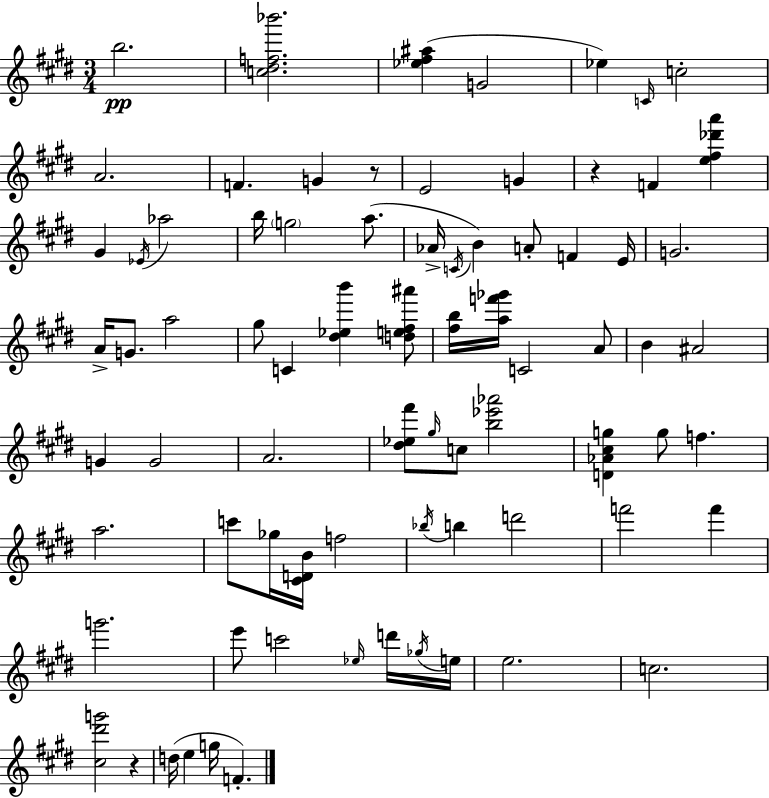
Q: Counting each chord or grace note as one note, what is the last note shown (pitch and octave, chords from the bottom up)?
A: F4